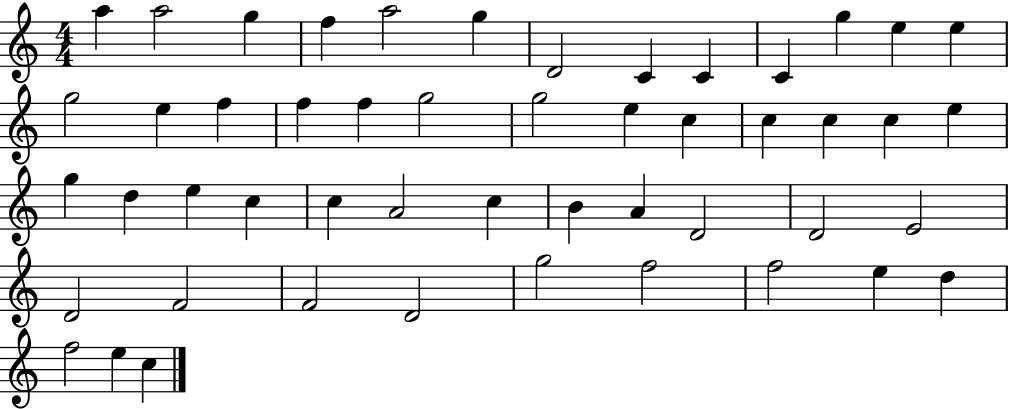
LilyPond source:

{
  \clef treble
  \numericTimeSignature
  \time 4/4
  \key c \major
  a''4 a''2 g''4 | f''4 a''2 g''4 | d'2 c'4 c'4 | c'4 g''4 e''4 e''4 | \break g''2 e''4 f''4 | f''4 f''4 g''2 | g''2 e''4 c''4 | c''4 c''4 c''4 e''4 | \break g''4 d''4 e''4 c''4 | c''4 a'2 c''4 | b'4 a'4 d'2 | d'2 e'2 | \break d'2 f'2 | f'2 d'2 | g''2 f''2 | f''2 e''4 d''4 | \break f''2 e''4 c''4 | \bar "|."
}